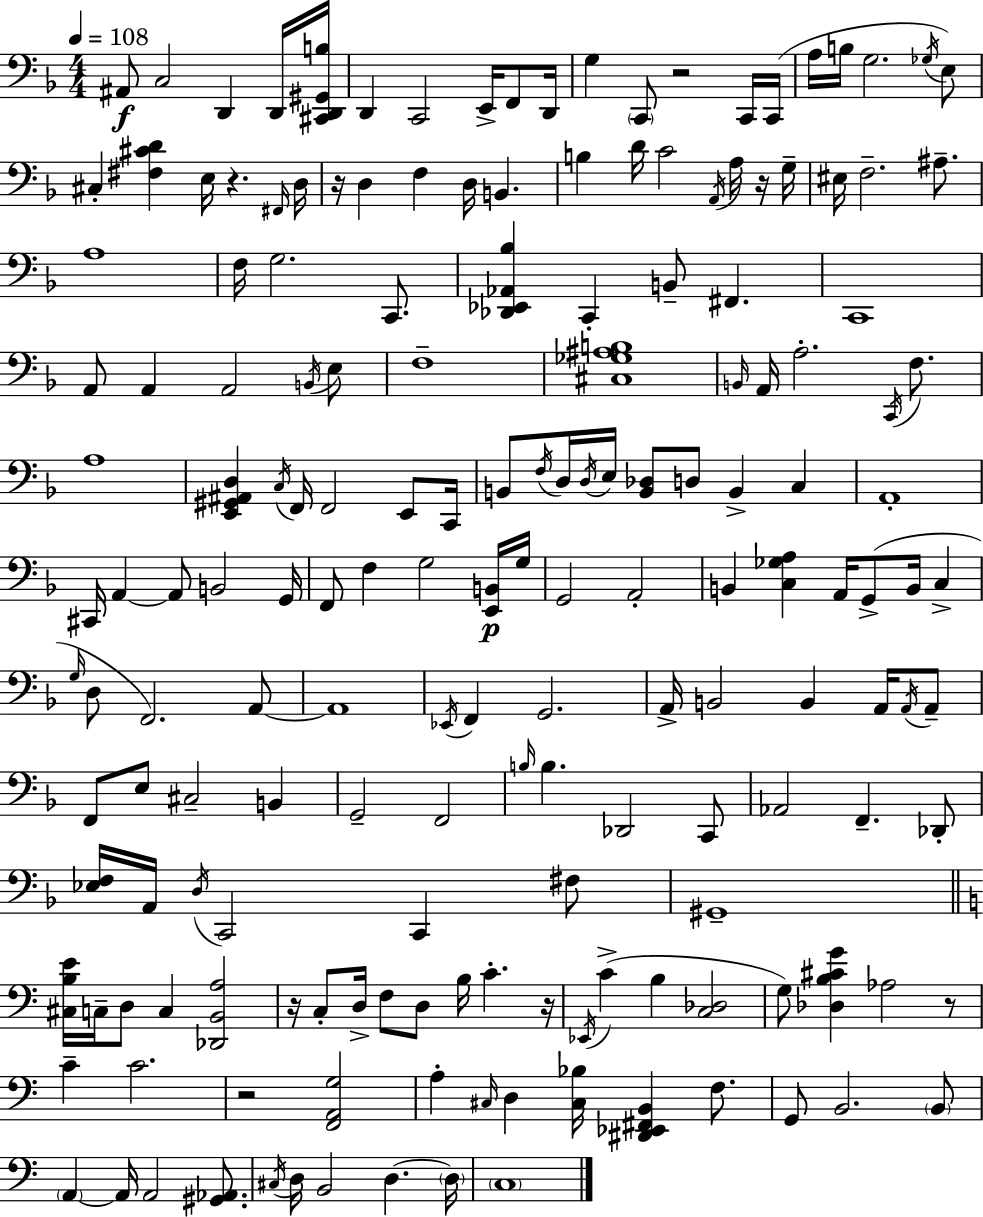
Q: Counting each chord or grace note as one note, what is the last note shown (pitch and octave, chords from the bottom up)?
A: C3